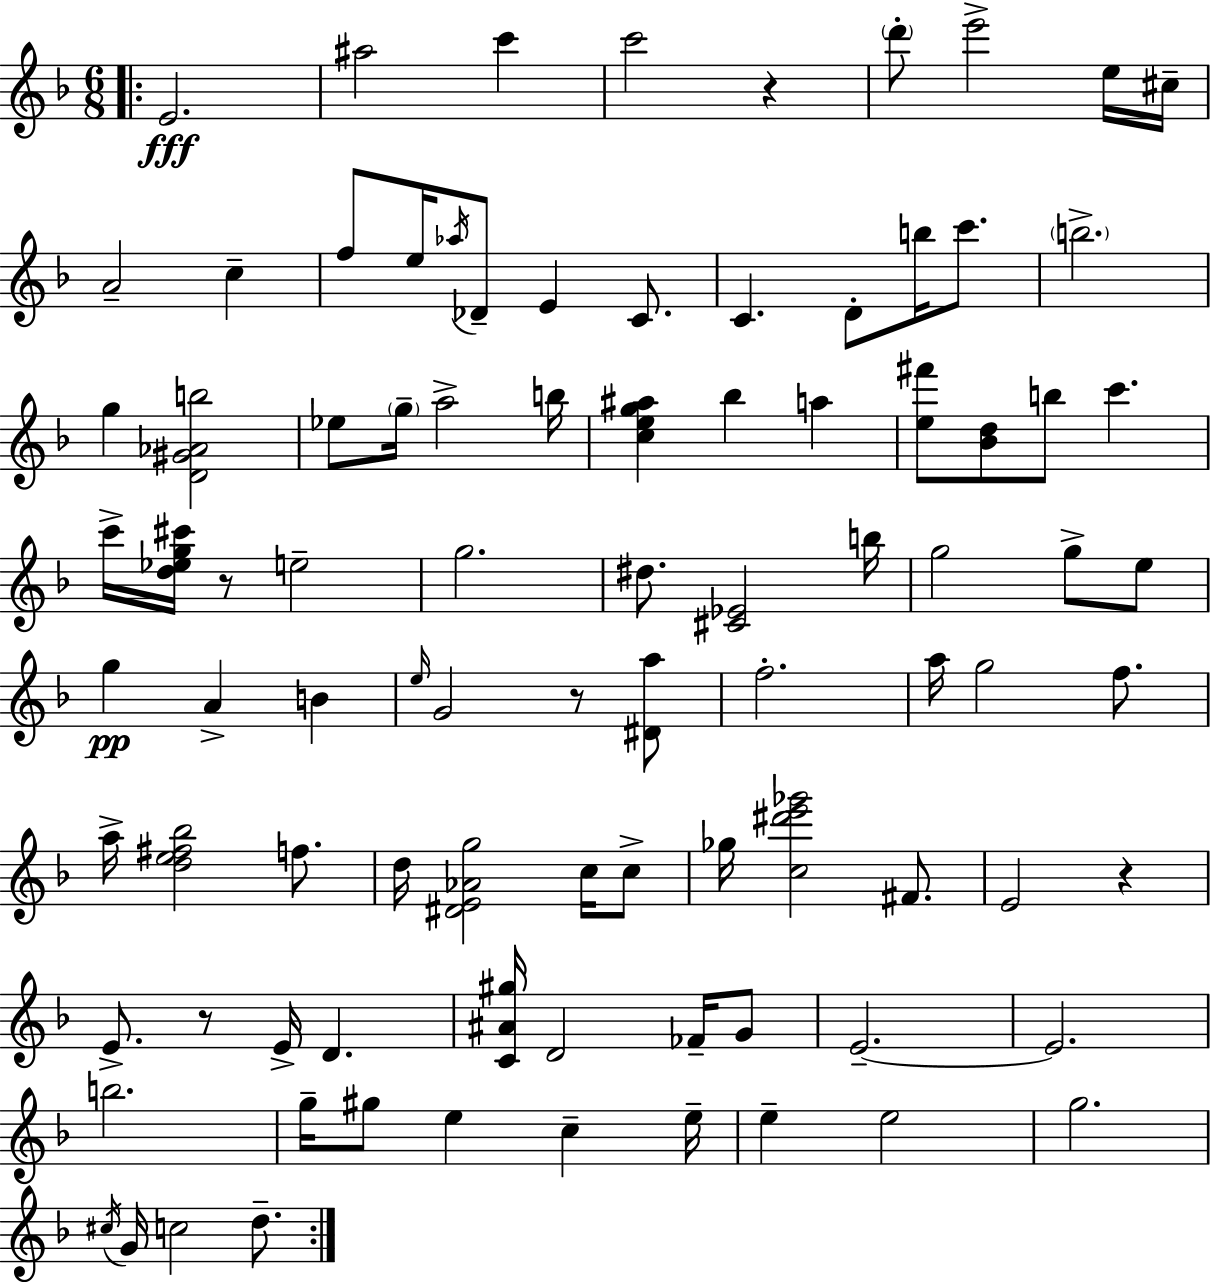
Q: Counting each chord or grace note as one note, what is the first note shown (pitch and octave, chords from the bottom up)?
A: E4